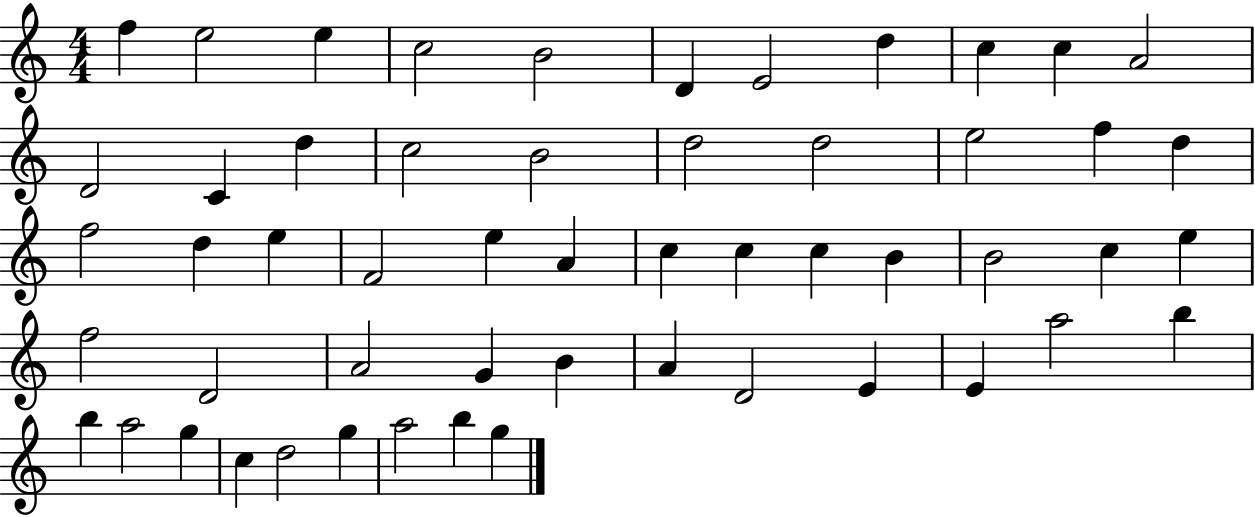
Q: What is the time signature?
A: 4/4